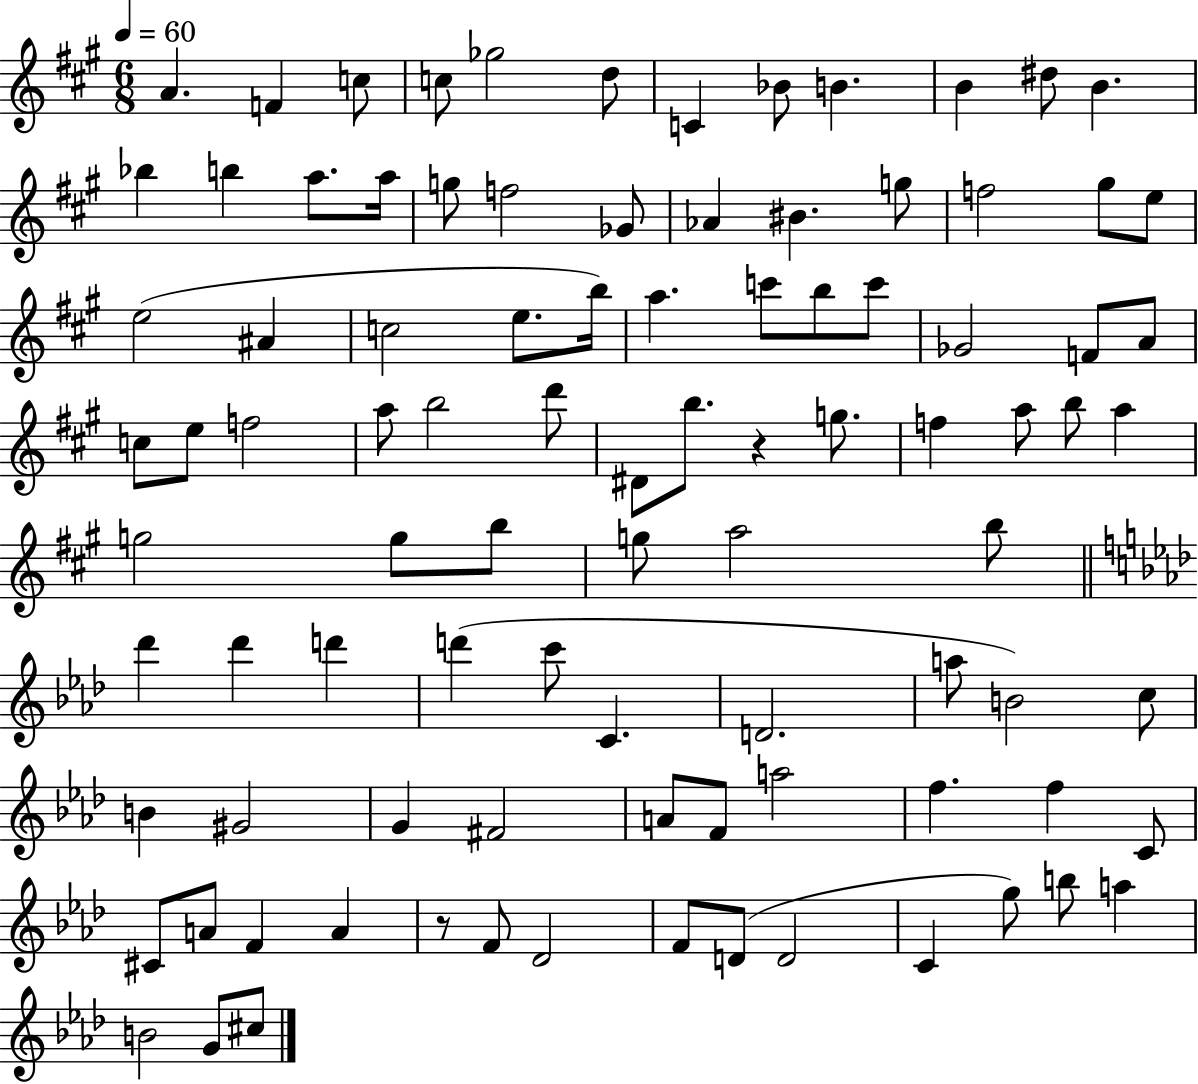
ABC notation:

X:1
T:
M:6/8
L:1/8
Q:1/4=60
K:A
A3 =F2 =c | =c _g4 d | =C2 _B =B3 | B2 ^d B3 |
_b2 =b2 a3/2 a/2 | =g =f4 _G | _A2 ^B3 =g | =f4 g e |
(e4 ^A2 | =c4 e3/2 b/2) | a3 =c' b =c' | _G4 =F A |
=c e =f4 | a b4 d' | ^D b3/2 z2 =g3/2 | =f2 a b a2 |
=g4 =g b | =g a4 b ||
K:Fm
d'2 d'2 =d'2 | (=d'2 c' C3 | =D6 | =a =B4) c |
=B2 ^G4 | G2 ^F4 | =A F =a4 | f3 f2 C |
^C =A F2 =A2 | z F D4 | F (=D =D4 | C2 g) =b =a2 |
=B4 G ^c |]